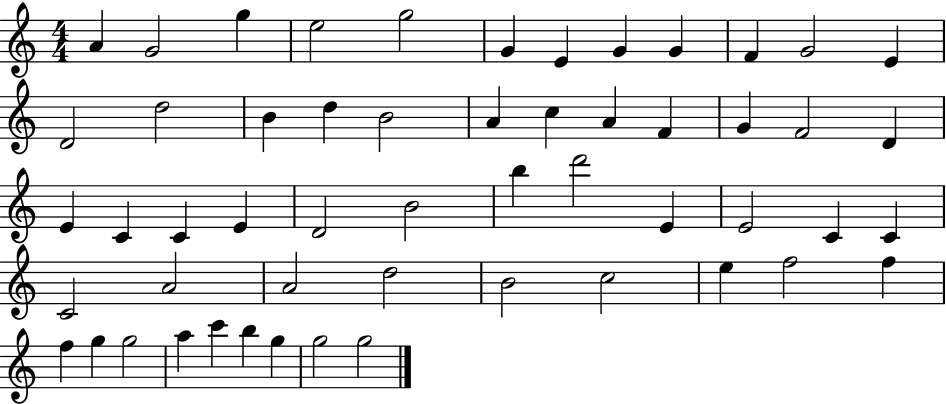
A4/q G4/h G5/q E5/h G5/h G4/q E4/q G4/q G4/q F4/q G4/h E4/q D4/h D5/h B4/q D5/q B4/h A4/q C5/q A4/q F4/q G4/q F4/h D4/q E4/q C4/q C4/q E4/q D4/h B4/h B5/q D6/h E4/q E4/h C4/q C4/q C4/h A4/h A4/h D5/h B4/h C5/h E5/q F5/h F5/q F5/q G5/q G5/h A5/q C6/q B5/q G5/q G5/h G5/h